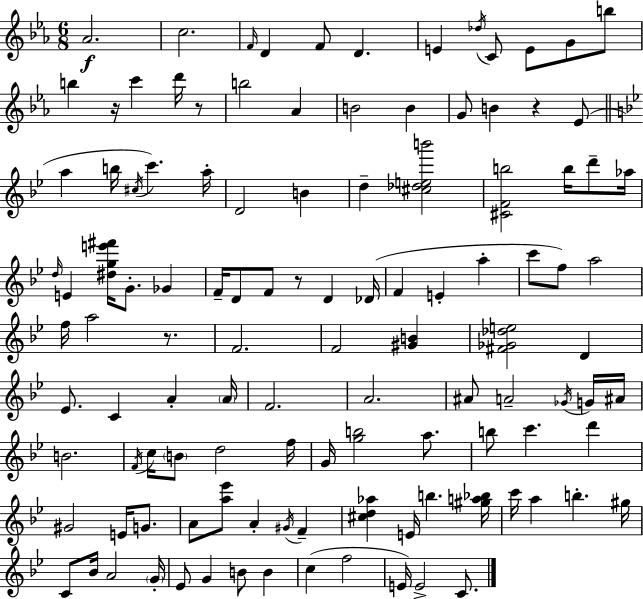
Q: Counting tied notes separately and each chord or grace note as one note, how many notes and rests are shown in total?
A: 115